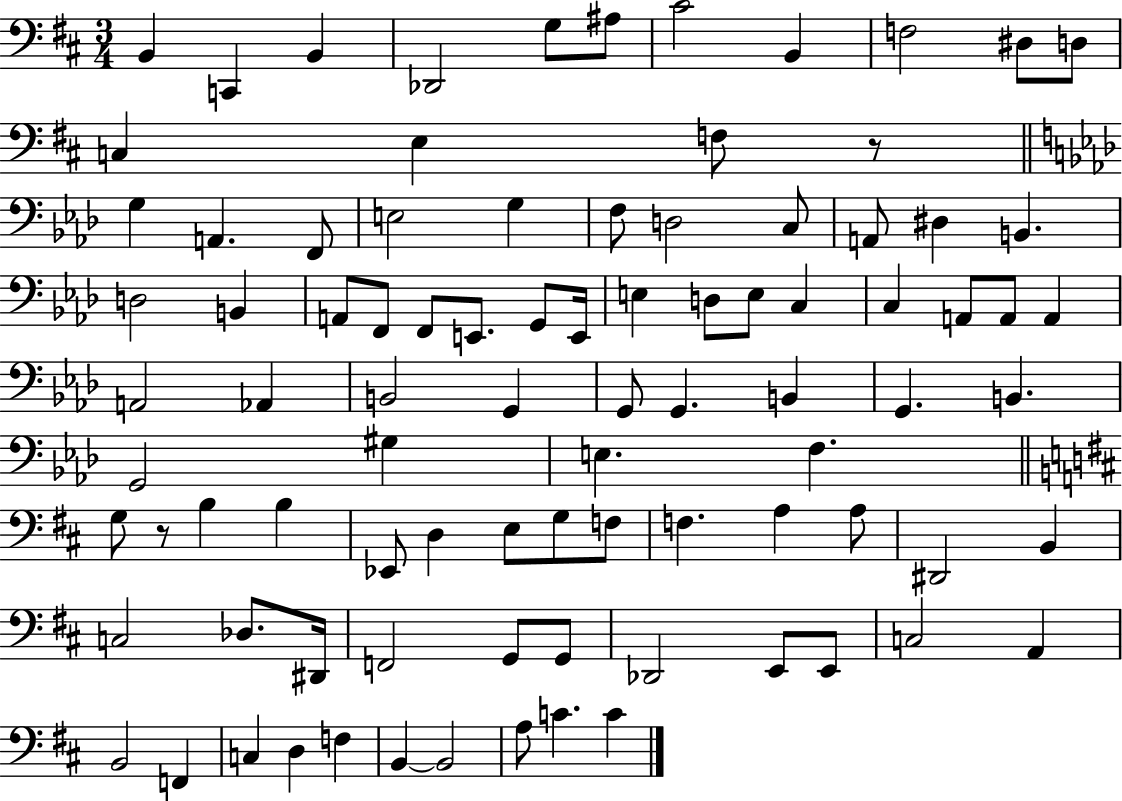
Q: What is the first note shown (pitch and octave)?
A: B2